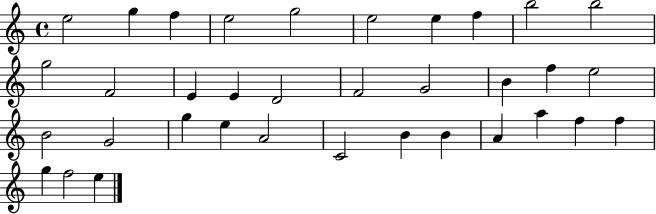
X:1
T:
M:C
L:1/8
K:C
e4 g2 f2 | e4 g4 | e4 e2 f2 | b4 b4 |
g4 F4 | E2 E2 D4 | F4 G4 | B2 f2 e4 |
B4 G4 | g2 e2 A4 | C4 B2 B2 | A2 a2 f2 f2 |
g2 f4 e2 |]